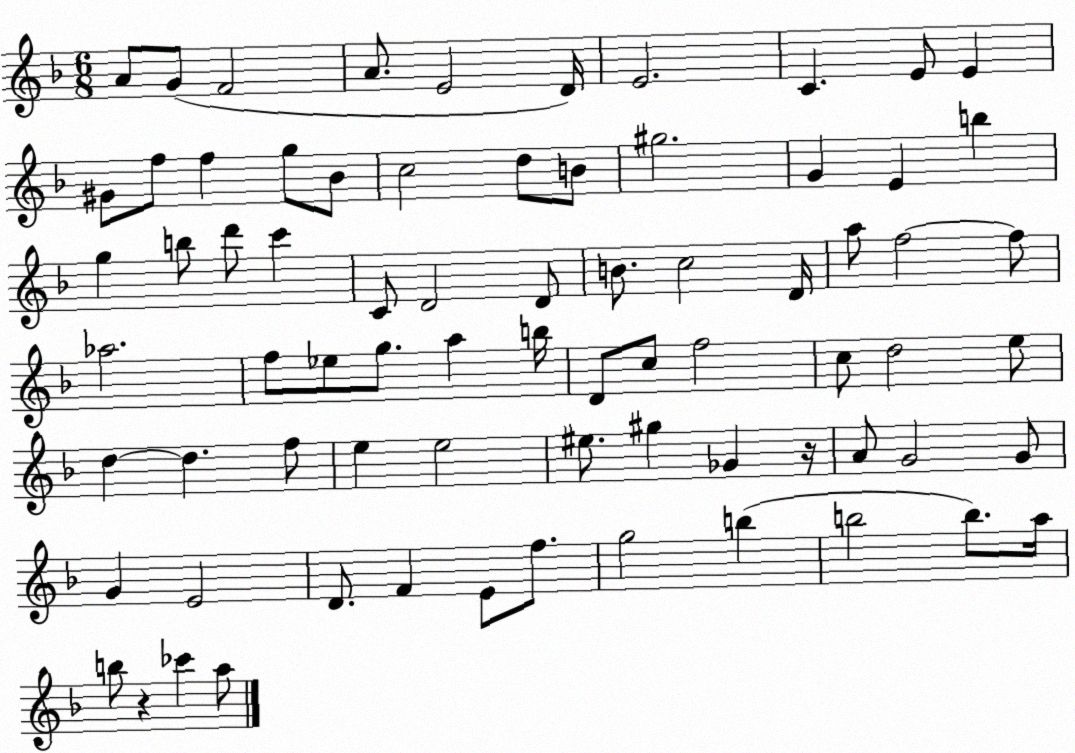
X:1
T:
M:6/8
L:1/8
K:F
A (G F4 | A3/2 E4 D/2) | E6 | C3 E E2 |
^G f f2 =g B | c4 d =B | ^g6 | G2 E2 =b2 |
g2 =b d' c'2 | C D4 D | =B3/2 c4 D/2 | a f4- f |
_a6 | f _e g3/2 a2 =b/2 | D c f4 | c d4 e |
d2- d3 f | e2 e4 | ^e3/2 ^g2 _G2 z/2 | A G4 G |
G2 E4 | D3/2 F2 E f3/2 | g4 (=b2 | =b4 =b3/2) a/2 |
=b z2 _c'2 a |]